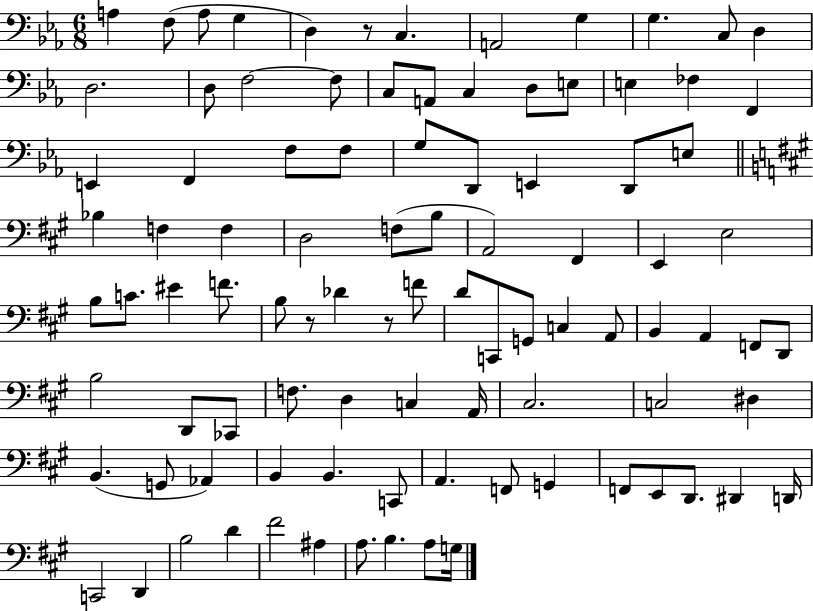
A3/q F3/e A3/e G3/q D3/q R/e C3/q. A2/h G3/q G3/q. C3/e D3/q D3/h. D3/e F3/h F3/e C3/e A2/e C3/q D3/e E3/e E3/q Fb3/q F2/q E2/q F2/q F3/e F3/e G3/e D2/e E2/q D2/e E3/e Bb3/q F3/q F3/q D3/h F3/e B3/e A2/h F#2/q E2/q E3/h B3/e C4/e. E#4/q F4/e. B3/e R/e Db4/q R/e F4/e D4/e C2/e G2/e C3/q A2/e B2/q A2/q F2/e D2/e B3/h D2/e Cb2/e F3/e. D3/q C3/q A2/s C#3/h. C3/h D#3/q B2/q. G2/e Ab2/q B2/q B2/q. C2/e A2/q. F2/e G2/q F2/e E2/e D2/e. D#2/q D2/s C2/h D2/q B3/h D4/q F#4/h A#3/q A3/e. B3/q. A3/e G3/s